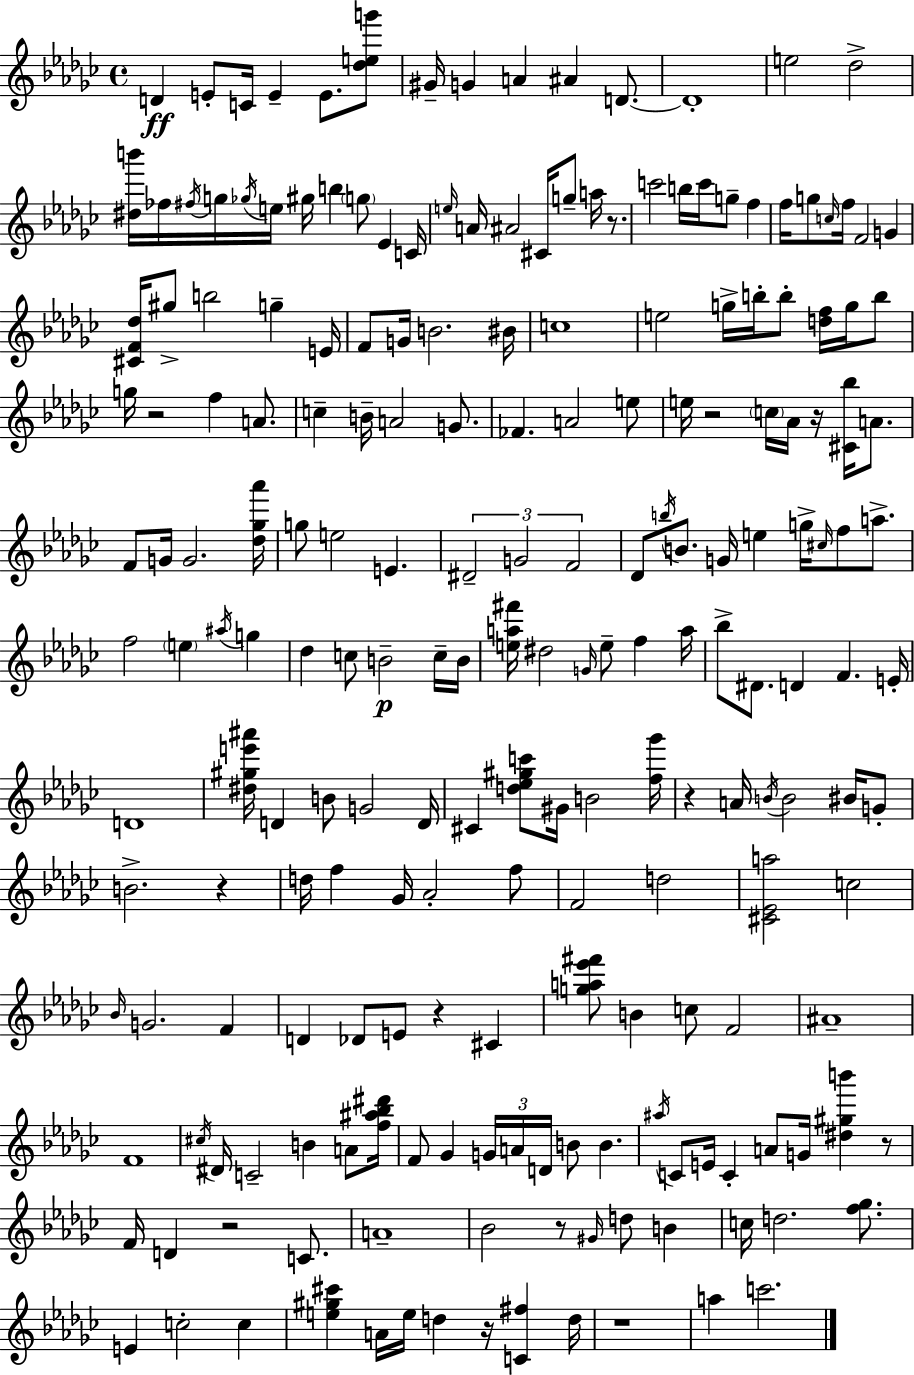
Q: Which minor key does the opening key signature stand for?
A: Eb minor